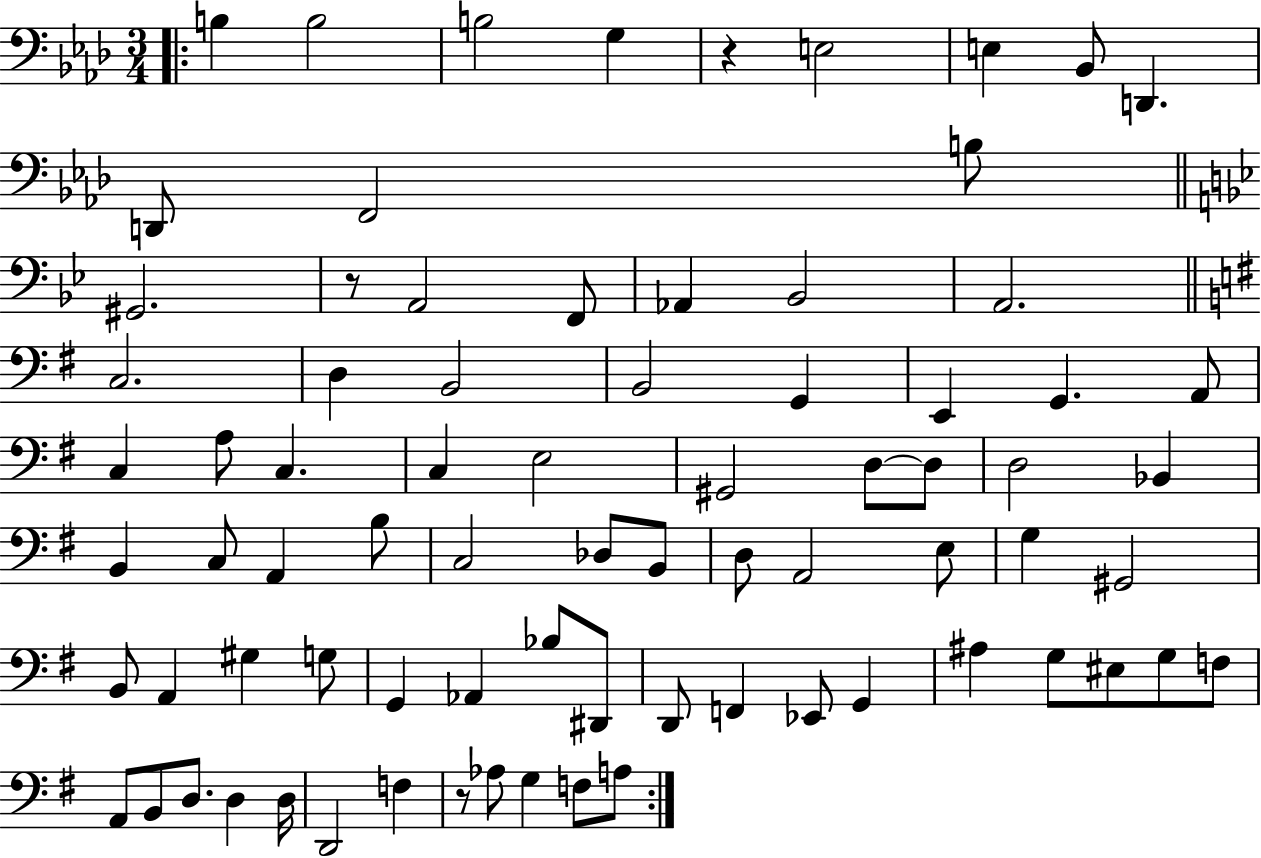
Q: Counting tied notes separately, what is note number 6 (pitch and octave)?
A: E3